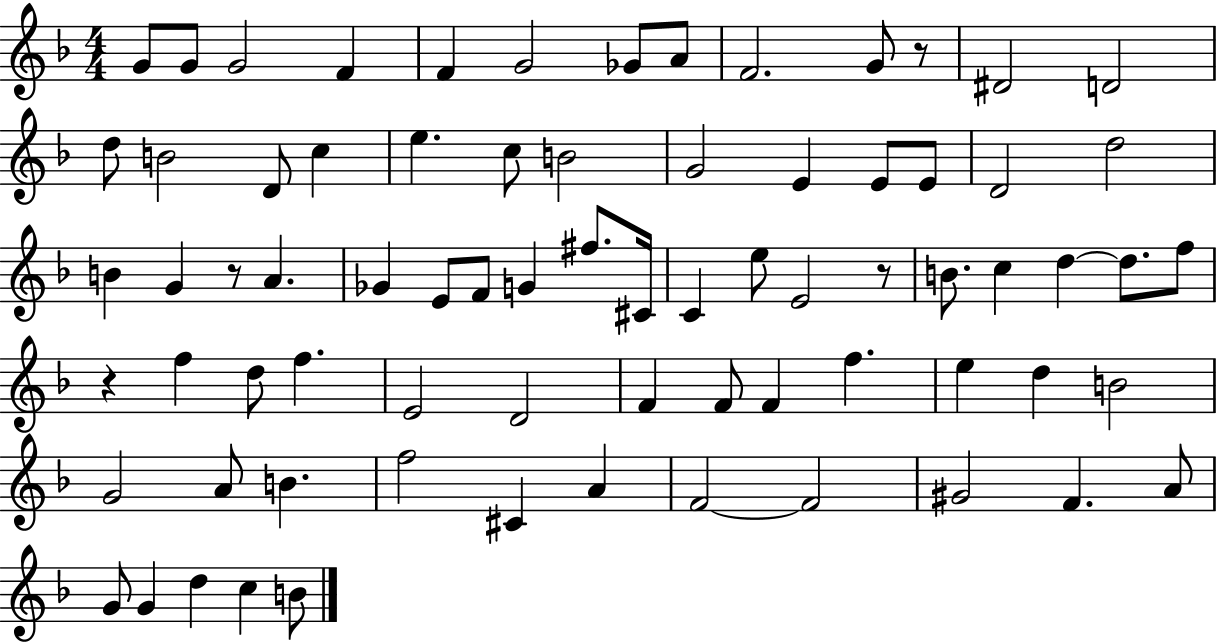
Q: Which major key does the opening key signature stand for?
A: F major